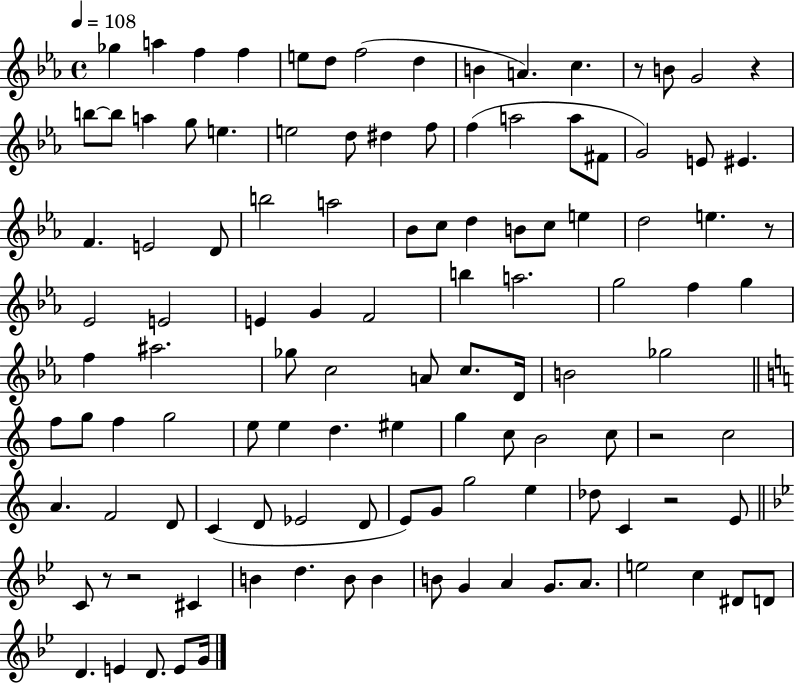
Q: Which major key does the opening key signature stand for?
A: Eb major